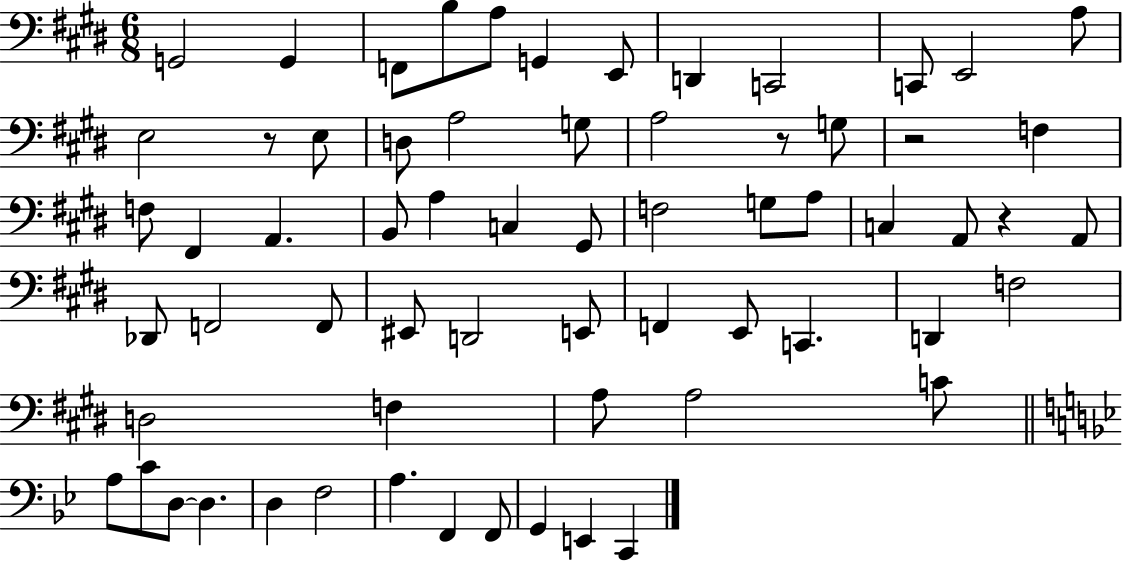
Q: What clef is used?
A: bass